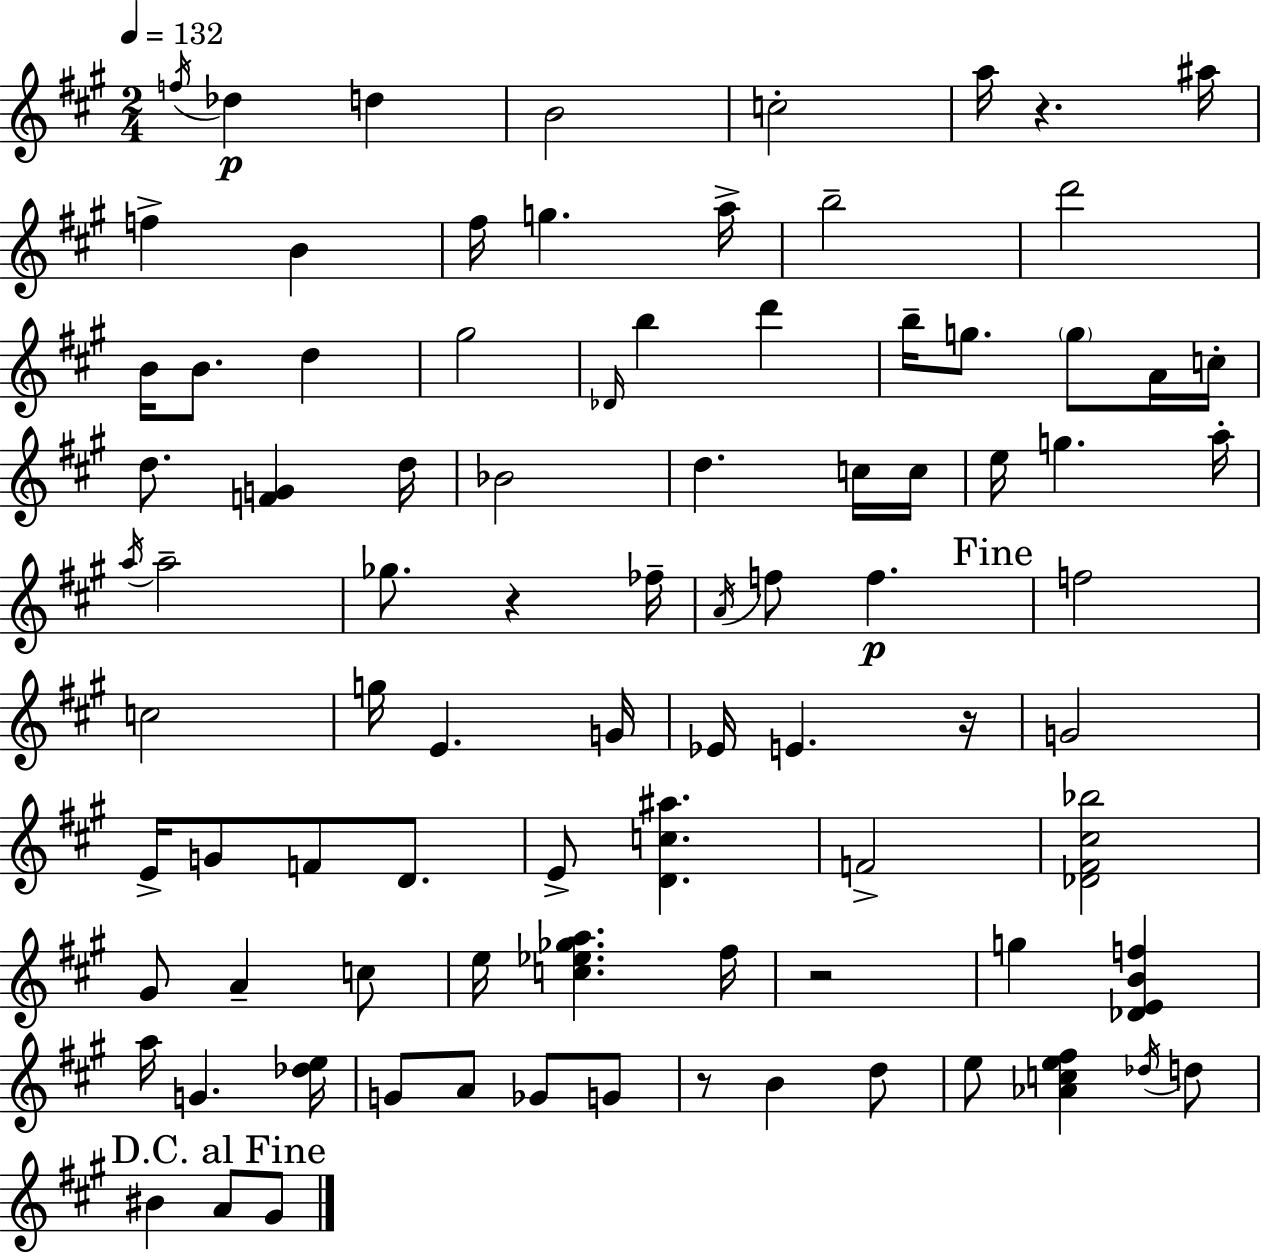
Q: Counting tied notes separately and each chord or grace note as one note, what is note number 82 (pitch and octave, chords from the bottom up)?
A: A4